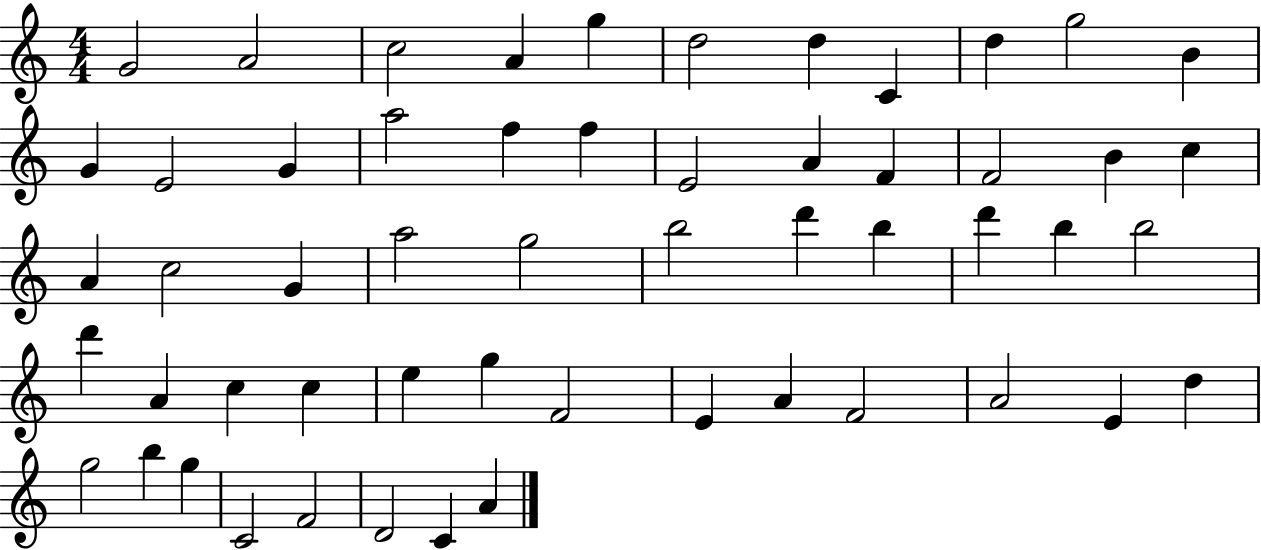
{
  \clef treble
  \numericTimeSignature
  \time 4/4
  \key c \major
  g'2 a'2 | c''2 a'4 g''4 | d''2 d''4 c'4 | d''4 g''2 b'4 | \break g'4 e'2 g'4 | a''2 f''4 f''4 | e'2 a'4 f'4 | f'2 b'4 c''4 | \break a'4 c''2 g'4 | a''2 g''2 | b''2 d'''4 b''4 | d'''4 b''4 b''2 | \break d'''4 a'4 c''4 c''4 | e''4 g''4 f'2 | e'4 a'4 f'2 | a'2 e'4 d''4 | \break g''2 b''4 g''4 | c'2 f'2 | d'2 c'4 a'4 | \bar "|."
}